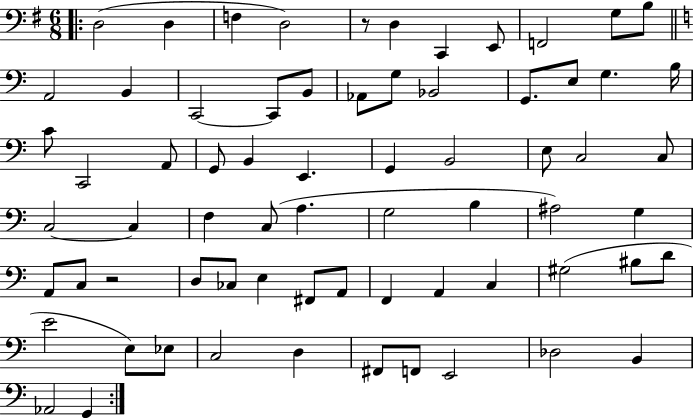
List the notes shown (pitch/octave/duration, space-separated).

D3/h D3/q F3/q D3/h R/e D3/q C2/q E2/e F2/h G3/e B3/e A2/h B2/q C2/h C2/e B2/e Ab2/e G3/e Bb2/h G2/e. E3/e G3/q. B3/s C4/e C2/h A2/e G2/e B2/q E2/q. G2/q B2/h E3/e C3/h C3/e C3/h C3/q F3/q C3/e A3/q. G3/h B3/q A#3/h G3/q A2/e C3/e R/h D3/e Cb3/e E3/q F#2/e A2/e F2/q A2/q C3/q G#3/h B#3/e D4/e E4/h E3/e Eb3/e C3/h D3/q F#2/e F2/e E2/h Db3/h B2/q Ab2/h G2/q